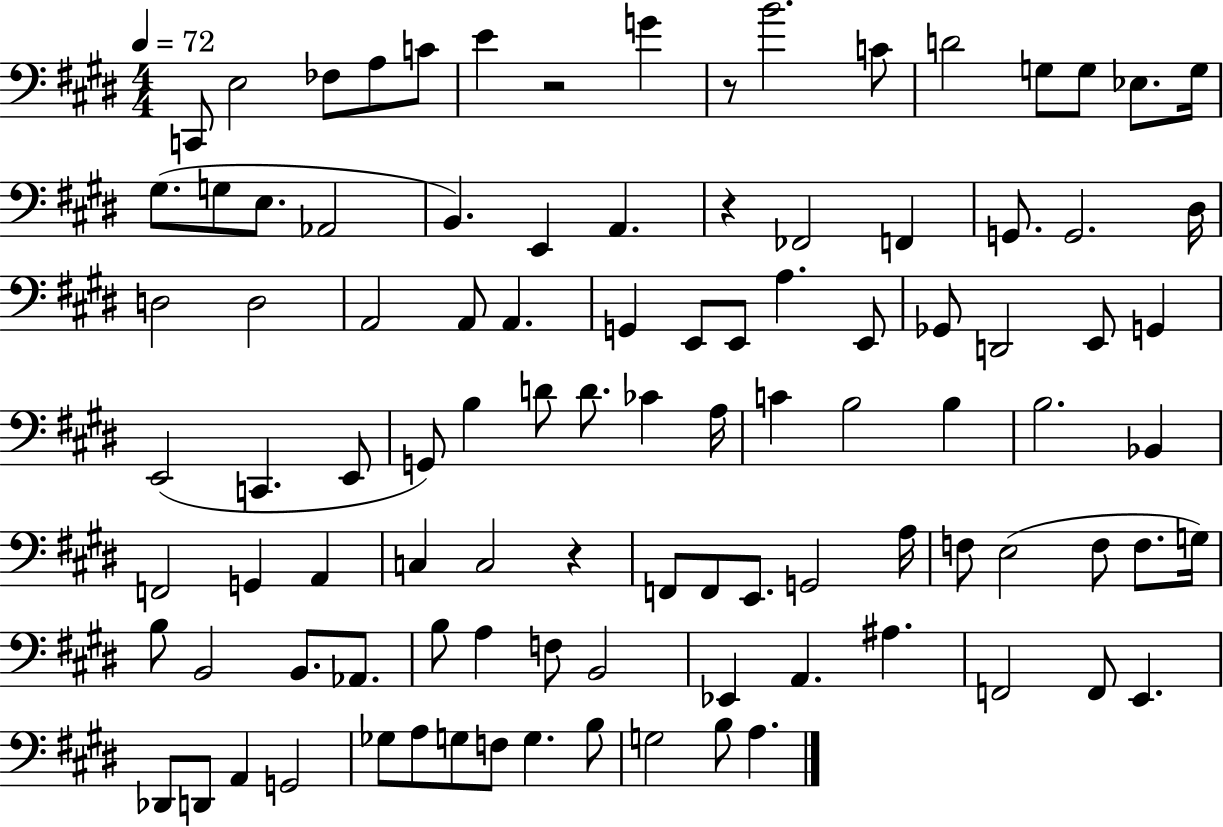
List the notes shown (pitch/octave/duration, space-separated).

C2/e E3/h Fb3/e A3/e C4/e E4/q R/h G4/q R/e B4/h. C4/e D4/h G3/e G3/e Eb3/e. G3/s G#3/e. G3/e E3/e. Ab2/h B2/q. E2/q A2/q. R/q Fb2/h F2/q G2/e. G2/h. D#3/s D3/h D3/h A2/h A2/e A2/q. G2/q E2/e E2/e A3/q. E2/e Gb2/e D2/h E2/e G2/q E2/h C2/q. E2/e G2/e B3/q D4/e D4/e. Cb4/q A3/s C4/q B3/h B3/q B3/h. Bb2/q F2/h G2/q A2/q C3/q C3/h R/q F2/e F2/e E2/e. G2/h A3/s F3/e E3/h F3/e F3/e. G3/s B3/e B2/h B2/e. Ab2/e. B3/e A3/q F3/e B2/h Eb2/q A2/q. A#3/q. F2/h F2/e E2/q. Db2/e D2/e A2/q G2/h Gb3/e A3/e G3/e F3/e G3/q. B3/e G3/h B3/e A3/q.